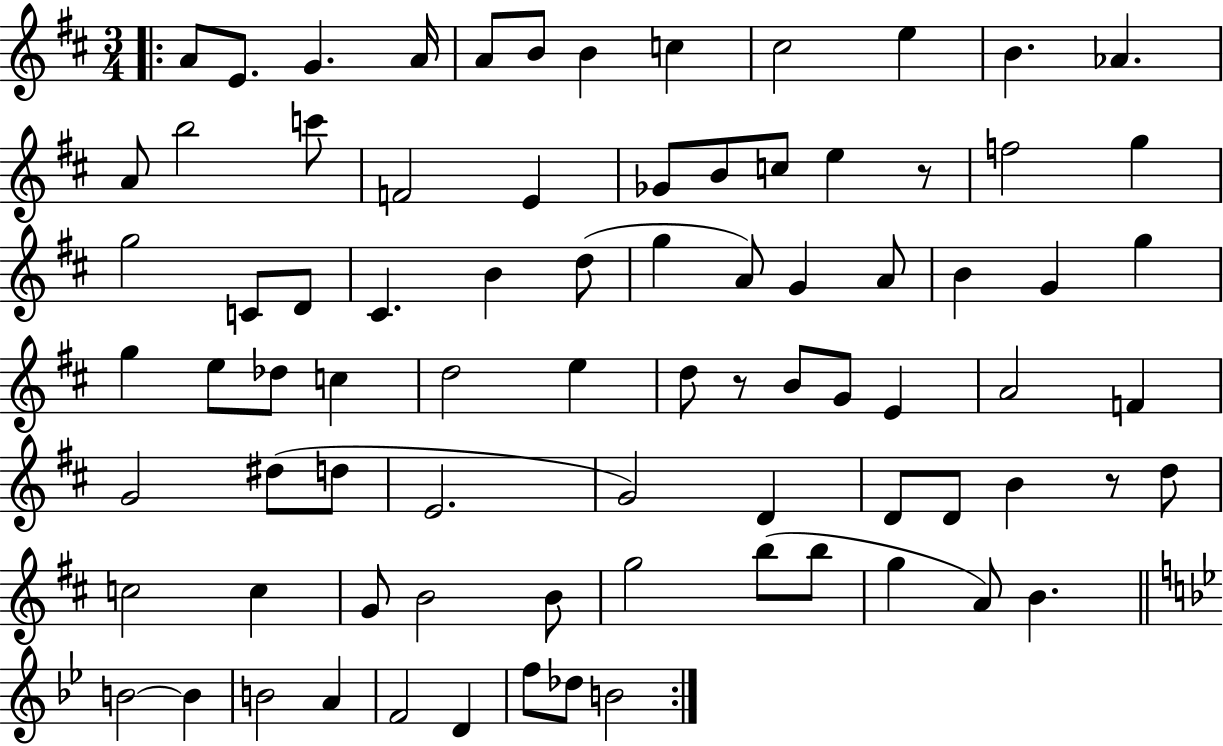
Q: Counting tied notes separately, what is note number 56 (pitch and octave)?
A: D4